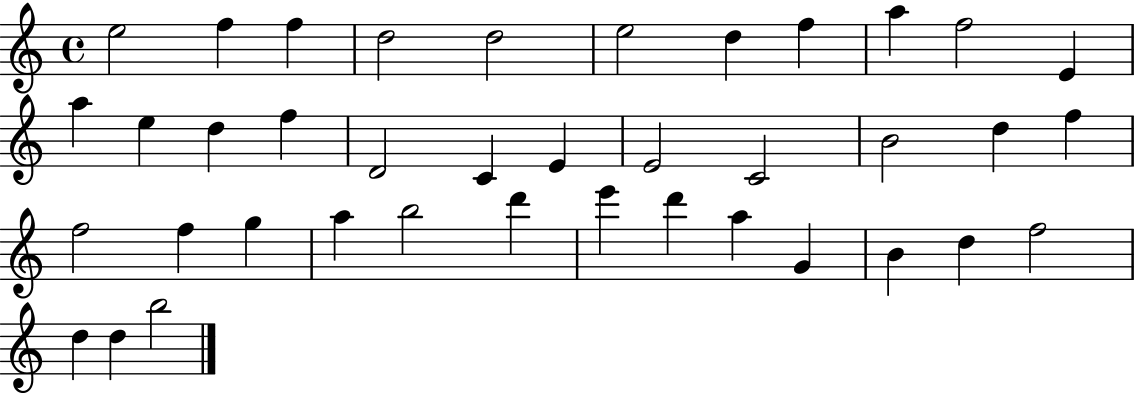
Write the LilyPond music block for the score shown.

{
  \clef treble
  \time 4/4
  \defaultTimeSignature
  \key c \major
  e''2 f''4 f''4 | d''2 d''2 | e''2 d''4 f''4 | a''4 f''2 e'4 | \break a''4 e''4 d''4 f''4 | d'2 c'4 e'4 | e'2 c'2 | b'2 d''4 f''4 | \break f''2 f''4 g''4 | a''4 b''2 d'''4 | e'''4 d'''4 a''4 g'4 | b'4 d''4 f''2 | \break d''4 d''4 b''2 | \bar "|."
}